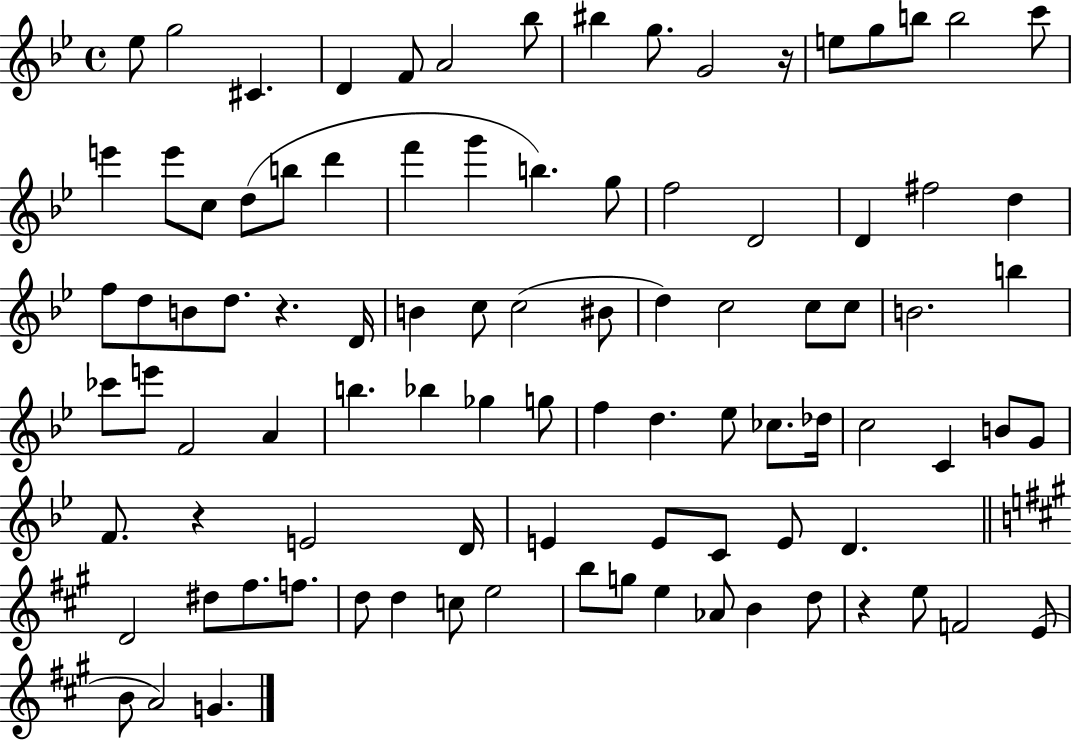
X:1
T:
M:C
L:1/8
K:Bb
e g4 ^C3 | D2 F A4 b | ^b2 g3/2 G4 z/2 | =e g =b =b4 c' |
=e'2 =e' c (d =b d'2 | f'2 g'2 =b3) g | f4 D4 | D2 ^f4 d2 |
f d =B d3/2 z3 D/2 | =B2 c (c4 ^B | d2) c4 c c | =B6 =b2 |
_c' =e' F4 A2 | =b3 _b2 _g2 =g | f2 d3 e _c3/2 _d/2 | c4 C2 =B G |
F3/2 z2 =E4 D/2 | =E2 =E C =E D3 ||
K:A
D4 ^d f3/2 =f3/2 | d d2 =c e4 | b =g e2 _A B2 d | z2 e =F4 (E |
B A4) =G3 |]